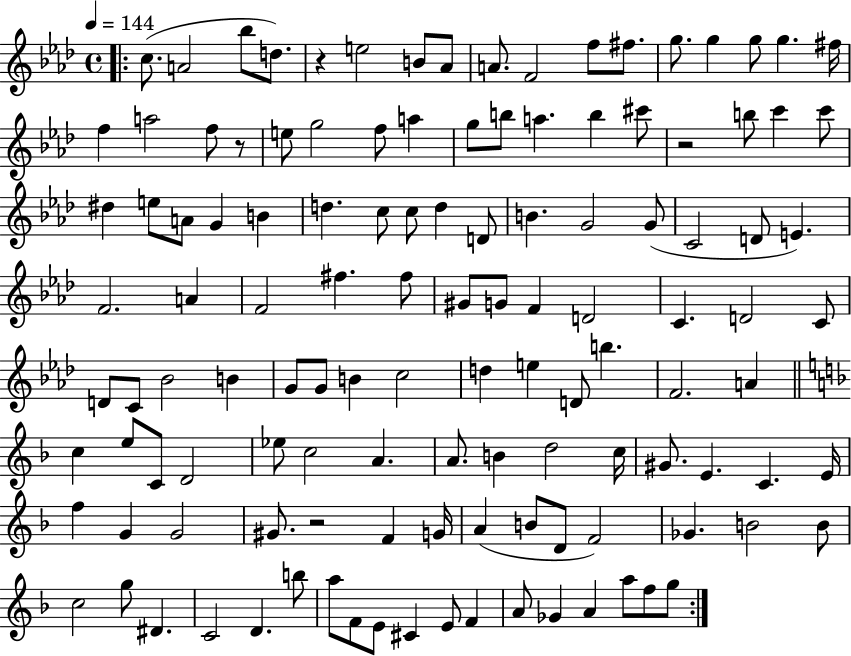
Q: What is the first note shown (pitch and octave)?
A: C5